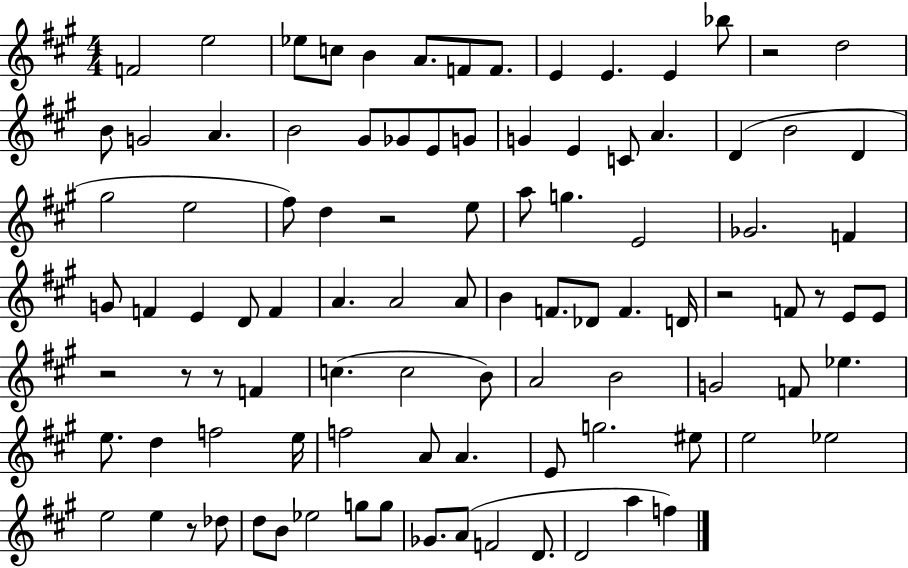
F4/h E5/h Eb5/e C5/e B4/q A4/e. F4/e F4/e. E4/q E4/q. E4/q Bb5/e R/h D5/h B4/e G4/h A4/q. B4/h G#4/e Gb4/e E4/e G4/e G4/q E4/q C4/e A4/q. D4/q B4/h D4/q G#5/h E5/h F#5/e D5/q R/h E5/e A5/e G5/q. E4/h Gb4/h. F4/q G4/e F4/q E4/q D4/e F4/q A4/q. A4/h A4/e B4/q F4/e. Db4/e F4/q. D4/s R/h F4/e R/e E4/e E4/e R/h R/e R/e F4/q C5/q. C5/h B4/e A4/h B4/h G4/h F4/e Eb5/q. E5/e. D5/q F5/h E5/s F5/h A4/e A4/q. E4/e G5/h. E#5/e E5/h Eb5/h E5/h E5/q R/e Db5/e D5/e B4/e Eb5/h G5/e G5/e Gb4/e. A4/e F4/h D4/e. D4/h A5/q F5/q